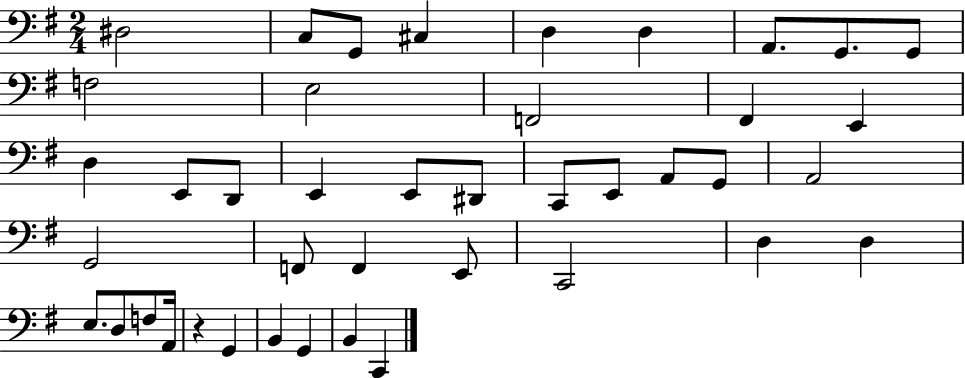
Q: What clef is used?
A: bass